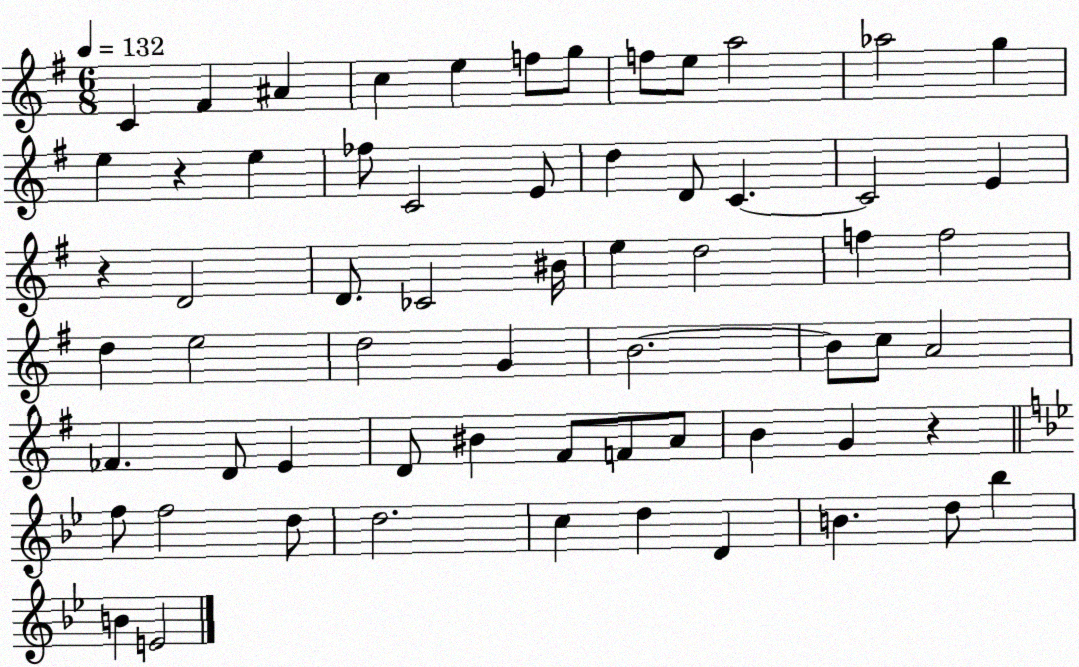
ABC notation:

X:1
T:
M:6/8
L:1/8
Q:1/4=132
K:G
C2 F2 ^A2 | c2 e2 =f g | =f e a4 | _a4 g2 |
e2 z2 e2 | _f C4 E | d2 D C3- | C4 E2 |
z2 D4 | D3/2 _C4 ^B/2 | e2 d4 | =f2 =f4 |
d2 e4 | d4 G2 | B6- | B c A4 |
_F3 D E2 | D ^B2 F =F A | B2 G2 z2 ||
K:Gm
f f4 d | d6 | c2 d2 D2 | =B3 d _b2 |
=B2 =E4 |]